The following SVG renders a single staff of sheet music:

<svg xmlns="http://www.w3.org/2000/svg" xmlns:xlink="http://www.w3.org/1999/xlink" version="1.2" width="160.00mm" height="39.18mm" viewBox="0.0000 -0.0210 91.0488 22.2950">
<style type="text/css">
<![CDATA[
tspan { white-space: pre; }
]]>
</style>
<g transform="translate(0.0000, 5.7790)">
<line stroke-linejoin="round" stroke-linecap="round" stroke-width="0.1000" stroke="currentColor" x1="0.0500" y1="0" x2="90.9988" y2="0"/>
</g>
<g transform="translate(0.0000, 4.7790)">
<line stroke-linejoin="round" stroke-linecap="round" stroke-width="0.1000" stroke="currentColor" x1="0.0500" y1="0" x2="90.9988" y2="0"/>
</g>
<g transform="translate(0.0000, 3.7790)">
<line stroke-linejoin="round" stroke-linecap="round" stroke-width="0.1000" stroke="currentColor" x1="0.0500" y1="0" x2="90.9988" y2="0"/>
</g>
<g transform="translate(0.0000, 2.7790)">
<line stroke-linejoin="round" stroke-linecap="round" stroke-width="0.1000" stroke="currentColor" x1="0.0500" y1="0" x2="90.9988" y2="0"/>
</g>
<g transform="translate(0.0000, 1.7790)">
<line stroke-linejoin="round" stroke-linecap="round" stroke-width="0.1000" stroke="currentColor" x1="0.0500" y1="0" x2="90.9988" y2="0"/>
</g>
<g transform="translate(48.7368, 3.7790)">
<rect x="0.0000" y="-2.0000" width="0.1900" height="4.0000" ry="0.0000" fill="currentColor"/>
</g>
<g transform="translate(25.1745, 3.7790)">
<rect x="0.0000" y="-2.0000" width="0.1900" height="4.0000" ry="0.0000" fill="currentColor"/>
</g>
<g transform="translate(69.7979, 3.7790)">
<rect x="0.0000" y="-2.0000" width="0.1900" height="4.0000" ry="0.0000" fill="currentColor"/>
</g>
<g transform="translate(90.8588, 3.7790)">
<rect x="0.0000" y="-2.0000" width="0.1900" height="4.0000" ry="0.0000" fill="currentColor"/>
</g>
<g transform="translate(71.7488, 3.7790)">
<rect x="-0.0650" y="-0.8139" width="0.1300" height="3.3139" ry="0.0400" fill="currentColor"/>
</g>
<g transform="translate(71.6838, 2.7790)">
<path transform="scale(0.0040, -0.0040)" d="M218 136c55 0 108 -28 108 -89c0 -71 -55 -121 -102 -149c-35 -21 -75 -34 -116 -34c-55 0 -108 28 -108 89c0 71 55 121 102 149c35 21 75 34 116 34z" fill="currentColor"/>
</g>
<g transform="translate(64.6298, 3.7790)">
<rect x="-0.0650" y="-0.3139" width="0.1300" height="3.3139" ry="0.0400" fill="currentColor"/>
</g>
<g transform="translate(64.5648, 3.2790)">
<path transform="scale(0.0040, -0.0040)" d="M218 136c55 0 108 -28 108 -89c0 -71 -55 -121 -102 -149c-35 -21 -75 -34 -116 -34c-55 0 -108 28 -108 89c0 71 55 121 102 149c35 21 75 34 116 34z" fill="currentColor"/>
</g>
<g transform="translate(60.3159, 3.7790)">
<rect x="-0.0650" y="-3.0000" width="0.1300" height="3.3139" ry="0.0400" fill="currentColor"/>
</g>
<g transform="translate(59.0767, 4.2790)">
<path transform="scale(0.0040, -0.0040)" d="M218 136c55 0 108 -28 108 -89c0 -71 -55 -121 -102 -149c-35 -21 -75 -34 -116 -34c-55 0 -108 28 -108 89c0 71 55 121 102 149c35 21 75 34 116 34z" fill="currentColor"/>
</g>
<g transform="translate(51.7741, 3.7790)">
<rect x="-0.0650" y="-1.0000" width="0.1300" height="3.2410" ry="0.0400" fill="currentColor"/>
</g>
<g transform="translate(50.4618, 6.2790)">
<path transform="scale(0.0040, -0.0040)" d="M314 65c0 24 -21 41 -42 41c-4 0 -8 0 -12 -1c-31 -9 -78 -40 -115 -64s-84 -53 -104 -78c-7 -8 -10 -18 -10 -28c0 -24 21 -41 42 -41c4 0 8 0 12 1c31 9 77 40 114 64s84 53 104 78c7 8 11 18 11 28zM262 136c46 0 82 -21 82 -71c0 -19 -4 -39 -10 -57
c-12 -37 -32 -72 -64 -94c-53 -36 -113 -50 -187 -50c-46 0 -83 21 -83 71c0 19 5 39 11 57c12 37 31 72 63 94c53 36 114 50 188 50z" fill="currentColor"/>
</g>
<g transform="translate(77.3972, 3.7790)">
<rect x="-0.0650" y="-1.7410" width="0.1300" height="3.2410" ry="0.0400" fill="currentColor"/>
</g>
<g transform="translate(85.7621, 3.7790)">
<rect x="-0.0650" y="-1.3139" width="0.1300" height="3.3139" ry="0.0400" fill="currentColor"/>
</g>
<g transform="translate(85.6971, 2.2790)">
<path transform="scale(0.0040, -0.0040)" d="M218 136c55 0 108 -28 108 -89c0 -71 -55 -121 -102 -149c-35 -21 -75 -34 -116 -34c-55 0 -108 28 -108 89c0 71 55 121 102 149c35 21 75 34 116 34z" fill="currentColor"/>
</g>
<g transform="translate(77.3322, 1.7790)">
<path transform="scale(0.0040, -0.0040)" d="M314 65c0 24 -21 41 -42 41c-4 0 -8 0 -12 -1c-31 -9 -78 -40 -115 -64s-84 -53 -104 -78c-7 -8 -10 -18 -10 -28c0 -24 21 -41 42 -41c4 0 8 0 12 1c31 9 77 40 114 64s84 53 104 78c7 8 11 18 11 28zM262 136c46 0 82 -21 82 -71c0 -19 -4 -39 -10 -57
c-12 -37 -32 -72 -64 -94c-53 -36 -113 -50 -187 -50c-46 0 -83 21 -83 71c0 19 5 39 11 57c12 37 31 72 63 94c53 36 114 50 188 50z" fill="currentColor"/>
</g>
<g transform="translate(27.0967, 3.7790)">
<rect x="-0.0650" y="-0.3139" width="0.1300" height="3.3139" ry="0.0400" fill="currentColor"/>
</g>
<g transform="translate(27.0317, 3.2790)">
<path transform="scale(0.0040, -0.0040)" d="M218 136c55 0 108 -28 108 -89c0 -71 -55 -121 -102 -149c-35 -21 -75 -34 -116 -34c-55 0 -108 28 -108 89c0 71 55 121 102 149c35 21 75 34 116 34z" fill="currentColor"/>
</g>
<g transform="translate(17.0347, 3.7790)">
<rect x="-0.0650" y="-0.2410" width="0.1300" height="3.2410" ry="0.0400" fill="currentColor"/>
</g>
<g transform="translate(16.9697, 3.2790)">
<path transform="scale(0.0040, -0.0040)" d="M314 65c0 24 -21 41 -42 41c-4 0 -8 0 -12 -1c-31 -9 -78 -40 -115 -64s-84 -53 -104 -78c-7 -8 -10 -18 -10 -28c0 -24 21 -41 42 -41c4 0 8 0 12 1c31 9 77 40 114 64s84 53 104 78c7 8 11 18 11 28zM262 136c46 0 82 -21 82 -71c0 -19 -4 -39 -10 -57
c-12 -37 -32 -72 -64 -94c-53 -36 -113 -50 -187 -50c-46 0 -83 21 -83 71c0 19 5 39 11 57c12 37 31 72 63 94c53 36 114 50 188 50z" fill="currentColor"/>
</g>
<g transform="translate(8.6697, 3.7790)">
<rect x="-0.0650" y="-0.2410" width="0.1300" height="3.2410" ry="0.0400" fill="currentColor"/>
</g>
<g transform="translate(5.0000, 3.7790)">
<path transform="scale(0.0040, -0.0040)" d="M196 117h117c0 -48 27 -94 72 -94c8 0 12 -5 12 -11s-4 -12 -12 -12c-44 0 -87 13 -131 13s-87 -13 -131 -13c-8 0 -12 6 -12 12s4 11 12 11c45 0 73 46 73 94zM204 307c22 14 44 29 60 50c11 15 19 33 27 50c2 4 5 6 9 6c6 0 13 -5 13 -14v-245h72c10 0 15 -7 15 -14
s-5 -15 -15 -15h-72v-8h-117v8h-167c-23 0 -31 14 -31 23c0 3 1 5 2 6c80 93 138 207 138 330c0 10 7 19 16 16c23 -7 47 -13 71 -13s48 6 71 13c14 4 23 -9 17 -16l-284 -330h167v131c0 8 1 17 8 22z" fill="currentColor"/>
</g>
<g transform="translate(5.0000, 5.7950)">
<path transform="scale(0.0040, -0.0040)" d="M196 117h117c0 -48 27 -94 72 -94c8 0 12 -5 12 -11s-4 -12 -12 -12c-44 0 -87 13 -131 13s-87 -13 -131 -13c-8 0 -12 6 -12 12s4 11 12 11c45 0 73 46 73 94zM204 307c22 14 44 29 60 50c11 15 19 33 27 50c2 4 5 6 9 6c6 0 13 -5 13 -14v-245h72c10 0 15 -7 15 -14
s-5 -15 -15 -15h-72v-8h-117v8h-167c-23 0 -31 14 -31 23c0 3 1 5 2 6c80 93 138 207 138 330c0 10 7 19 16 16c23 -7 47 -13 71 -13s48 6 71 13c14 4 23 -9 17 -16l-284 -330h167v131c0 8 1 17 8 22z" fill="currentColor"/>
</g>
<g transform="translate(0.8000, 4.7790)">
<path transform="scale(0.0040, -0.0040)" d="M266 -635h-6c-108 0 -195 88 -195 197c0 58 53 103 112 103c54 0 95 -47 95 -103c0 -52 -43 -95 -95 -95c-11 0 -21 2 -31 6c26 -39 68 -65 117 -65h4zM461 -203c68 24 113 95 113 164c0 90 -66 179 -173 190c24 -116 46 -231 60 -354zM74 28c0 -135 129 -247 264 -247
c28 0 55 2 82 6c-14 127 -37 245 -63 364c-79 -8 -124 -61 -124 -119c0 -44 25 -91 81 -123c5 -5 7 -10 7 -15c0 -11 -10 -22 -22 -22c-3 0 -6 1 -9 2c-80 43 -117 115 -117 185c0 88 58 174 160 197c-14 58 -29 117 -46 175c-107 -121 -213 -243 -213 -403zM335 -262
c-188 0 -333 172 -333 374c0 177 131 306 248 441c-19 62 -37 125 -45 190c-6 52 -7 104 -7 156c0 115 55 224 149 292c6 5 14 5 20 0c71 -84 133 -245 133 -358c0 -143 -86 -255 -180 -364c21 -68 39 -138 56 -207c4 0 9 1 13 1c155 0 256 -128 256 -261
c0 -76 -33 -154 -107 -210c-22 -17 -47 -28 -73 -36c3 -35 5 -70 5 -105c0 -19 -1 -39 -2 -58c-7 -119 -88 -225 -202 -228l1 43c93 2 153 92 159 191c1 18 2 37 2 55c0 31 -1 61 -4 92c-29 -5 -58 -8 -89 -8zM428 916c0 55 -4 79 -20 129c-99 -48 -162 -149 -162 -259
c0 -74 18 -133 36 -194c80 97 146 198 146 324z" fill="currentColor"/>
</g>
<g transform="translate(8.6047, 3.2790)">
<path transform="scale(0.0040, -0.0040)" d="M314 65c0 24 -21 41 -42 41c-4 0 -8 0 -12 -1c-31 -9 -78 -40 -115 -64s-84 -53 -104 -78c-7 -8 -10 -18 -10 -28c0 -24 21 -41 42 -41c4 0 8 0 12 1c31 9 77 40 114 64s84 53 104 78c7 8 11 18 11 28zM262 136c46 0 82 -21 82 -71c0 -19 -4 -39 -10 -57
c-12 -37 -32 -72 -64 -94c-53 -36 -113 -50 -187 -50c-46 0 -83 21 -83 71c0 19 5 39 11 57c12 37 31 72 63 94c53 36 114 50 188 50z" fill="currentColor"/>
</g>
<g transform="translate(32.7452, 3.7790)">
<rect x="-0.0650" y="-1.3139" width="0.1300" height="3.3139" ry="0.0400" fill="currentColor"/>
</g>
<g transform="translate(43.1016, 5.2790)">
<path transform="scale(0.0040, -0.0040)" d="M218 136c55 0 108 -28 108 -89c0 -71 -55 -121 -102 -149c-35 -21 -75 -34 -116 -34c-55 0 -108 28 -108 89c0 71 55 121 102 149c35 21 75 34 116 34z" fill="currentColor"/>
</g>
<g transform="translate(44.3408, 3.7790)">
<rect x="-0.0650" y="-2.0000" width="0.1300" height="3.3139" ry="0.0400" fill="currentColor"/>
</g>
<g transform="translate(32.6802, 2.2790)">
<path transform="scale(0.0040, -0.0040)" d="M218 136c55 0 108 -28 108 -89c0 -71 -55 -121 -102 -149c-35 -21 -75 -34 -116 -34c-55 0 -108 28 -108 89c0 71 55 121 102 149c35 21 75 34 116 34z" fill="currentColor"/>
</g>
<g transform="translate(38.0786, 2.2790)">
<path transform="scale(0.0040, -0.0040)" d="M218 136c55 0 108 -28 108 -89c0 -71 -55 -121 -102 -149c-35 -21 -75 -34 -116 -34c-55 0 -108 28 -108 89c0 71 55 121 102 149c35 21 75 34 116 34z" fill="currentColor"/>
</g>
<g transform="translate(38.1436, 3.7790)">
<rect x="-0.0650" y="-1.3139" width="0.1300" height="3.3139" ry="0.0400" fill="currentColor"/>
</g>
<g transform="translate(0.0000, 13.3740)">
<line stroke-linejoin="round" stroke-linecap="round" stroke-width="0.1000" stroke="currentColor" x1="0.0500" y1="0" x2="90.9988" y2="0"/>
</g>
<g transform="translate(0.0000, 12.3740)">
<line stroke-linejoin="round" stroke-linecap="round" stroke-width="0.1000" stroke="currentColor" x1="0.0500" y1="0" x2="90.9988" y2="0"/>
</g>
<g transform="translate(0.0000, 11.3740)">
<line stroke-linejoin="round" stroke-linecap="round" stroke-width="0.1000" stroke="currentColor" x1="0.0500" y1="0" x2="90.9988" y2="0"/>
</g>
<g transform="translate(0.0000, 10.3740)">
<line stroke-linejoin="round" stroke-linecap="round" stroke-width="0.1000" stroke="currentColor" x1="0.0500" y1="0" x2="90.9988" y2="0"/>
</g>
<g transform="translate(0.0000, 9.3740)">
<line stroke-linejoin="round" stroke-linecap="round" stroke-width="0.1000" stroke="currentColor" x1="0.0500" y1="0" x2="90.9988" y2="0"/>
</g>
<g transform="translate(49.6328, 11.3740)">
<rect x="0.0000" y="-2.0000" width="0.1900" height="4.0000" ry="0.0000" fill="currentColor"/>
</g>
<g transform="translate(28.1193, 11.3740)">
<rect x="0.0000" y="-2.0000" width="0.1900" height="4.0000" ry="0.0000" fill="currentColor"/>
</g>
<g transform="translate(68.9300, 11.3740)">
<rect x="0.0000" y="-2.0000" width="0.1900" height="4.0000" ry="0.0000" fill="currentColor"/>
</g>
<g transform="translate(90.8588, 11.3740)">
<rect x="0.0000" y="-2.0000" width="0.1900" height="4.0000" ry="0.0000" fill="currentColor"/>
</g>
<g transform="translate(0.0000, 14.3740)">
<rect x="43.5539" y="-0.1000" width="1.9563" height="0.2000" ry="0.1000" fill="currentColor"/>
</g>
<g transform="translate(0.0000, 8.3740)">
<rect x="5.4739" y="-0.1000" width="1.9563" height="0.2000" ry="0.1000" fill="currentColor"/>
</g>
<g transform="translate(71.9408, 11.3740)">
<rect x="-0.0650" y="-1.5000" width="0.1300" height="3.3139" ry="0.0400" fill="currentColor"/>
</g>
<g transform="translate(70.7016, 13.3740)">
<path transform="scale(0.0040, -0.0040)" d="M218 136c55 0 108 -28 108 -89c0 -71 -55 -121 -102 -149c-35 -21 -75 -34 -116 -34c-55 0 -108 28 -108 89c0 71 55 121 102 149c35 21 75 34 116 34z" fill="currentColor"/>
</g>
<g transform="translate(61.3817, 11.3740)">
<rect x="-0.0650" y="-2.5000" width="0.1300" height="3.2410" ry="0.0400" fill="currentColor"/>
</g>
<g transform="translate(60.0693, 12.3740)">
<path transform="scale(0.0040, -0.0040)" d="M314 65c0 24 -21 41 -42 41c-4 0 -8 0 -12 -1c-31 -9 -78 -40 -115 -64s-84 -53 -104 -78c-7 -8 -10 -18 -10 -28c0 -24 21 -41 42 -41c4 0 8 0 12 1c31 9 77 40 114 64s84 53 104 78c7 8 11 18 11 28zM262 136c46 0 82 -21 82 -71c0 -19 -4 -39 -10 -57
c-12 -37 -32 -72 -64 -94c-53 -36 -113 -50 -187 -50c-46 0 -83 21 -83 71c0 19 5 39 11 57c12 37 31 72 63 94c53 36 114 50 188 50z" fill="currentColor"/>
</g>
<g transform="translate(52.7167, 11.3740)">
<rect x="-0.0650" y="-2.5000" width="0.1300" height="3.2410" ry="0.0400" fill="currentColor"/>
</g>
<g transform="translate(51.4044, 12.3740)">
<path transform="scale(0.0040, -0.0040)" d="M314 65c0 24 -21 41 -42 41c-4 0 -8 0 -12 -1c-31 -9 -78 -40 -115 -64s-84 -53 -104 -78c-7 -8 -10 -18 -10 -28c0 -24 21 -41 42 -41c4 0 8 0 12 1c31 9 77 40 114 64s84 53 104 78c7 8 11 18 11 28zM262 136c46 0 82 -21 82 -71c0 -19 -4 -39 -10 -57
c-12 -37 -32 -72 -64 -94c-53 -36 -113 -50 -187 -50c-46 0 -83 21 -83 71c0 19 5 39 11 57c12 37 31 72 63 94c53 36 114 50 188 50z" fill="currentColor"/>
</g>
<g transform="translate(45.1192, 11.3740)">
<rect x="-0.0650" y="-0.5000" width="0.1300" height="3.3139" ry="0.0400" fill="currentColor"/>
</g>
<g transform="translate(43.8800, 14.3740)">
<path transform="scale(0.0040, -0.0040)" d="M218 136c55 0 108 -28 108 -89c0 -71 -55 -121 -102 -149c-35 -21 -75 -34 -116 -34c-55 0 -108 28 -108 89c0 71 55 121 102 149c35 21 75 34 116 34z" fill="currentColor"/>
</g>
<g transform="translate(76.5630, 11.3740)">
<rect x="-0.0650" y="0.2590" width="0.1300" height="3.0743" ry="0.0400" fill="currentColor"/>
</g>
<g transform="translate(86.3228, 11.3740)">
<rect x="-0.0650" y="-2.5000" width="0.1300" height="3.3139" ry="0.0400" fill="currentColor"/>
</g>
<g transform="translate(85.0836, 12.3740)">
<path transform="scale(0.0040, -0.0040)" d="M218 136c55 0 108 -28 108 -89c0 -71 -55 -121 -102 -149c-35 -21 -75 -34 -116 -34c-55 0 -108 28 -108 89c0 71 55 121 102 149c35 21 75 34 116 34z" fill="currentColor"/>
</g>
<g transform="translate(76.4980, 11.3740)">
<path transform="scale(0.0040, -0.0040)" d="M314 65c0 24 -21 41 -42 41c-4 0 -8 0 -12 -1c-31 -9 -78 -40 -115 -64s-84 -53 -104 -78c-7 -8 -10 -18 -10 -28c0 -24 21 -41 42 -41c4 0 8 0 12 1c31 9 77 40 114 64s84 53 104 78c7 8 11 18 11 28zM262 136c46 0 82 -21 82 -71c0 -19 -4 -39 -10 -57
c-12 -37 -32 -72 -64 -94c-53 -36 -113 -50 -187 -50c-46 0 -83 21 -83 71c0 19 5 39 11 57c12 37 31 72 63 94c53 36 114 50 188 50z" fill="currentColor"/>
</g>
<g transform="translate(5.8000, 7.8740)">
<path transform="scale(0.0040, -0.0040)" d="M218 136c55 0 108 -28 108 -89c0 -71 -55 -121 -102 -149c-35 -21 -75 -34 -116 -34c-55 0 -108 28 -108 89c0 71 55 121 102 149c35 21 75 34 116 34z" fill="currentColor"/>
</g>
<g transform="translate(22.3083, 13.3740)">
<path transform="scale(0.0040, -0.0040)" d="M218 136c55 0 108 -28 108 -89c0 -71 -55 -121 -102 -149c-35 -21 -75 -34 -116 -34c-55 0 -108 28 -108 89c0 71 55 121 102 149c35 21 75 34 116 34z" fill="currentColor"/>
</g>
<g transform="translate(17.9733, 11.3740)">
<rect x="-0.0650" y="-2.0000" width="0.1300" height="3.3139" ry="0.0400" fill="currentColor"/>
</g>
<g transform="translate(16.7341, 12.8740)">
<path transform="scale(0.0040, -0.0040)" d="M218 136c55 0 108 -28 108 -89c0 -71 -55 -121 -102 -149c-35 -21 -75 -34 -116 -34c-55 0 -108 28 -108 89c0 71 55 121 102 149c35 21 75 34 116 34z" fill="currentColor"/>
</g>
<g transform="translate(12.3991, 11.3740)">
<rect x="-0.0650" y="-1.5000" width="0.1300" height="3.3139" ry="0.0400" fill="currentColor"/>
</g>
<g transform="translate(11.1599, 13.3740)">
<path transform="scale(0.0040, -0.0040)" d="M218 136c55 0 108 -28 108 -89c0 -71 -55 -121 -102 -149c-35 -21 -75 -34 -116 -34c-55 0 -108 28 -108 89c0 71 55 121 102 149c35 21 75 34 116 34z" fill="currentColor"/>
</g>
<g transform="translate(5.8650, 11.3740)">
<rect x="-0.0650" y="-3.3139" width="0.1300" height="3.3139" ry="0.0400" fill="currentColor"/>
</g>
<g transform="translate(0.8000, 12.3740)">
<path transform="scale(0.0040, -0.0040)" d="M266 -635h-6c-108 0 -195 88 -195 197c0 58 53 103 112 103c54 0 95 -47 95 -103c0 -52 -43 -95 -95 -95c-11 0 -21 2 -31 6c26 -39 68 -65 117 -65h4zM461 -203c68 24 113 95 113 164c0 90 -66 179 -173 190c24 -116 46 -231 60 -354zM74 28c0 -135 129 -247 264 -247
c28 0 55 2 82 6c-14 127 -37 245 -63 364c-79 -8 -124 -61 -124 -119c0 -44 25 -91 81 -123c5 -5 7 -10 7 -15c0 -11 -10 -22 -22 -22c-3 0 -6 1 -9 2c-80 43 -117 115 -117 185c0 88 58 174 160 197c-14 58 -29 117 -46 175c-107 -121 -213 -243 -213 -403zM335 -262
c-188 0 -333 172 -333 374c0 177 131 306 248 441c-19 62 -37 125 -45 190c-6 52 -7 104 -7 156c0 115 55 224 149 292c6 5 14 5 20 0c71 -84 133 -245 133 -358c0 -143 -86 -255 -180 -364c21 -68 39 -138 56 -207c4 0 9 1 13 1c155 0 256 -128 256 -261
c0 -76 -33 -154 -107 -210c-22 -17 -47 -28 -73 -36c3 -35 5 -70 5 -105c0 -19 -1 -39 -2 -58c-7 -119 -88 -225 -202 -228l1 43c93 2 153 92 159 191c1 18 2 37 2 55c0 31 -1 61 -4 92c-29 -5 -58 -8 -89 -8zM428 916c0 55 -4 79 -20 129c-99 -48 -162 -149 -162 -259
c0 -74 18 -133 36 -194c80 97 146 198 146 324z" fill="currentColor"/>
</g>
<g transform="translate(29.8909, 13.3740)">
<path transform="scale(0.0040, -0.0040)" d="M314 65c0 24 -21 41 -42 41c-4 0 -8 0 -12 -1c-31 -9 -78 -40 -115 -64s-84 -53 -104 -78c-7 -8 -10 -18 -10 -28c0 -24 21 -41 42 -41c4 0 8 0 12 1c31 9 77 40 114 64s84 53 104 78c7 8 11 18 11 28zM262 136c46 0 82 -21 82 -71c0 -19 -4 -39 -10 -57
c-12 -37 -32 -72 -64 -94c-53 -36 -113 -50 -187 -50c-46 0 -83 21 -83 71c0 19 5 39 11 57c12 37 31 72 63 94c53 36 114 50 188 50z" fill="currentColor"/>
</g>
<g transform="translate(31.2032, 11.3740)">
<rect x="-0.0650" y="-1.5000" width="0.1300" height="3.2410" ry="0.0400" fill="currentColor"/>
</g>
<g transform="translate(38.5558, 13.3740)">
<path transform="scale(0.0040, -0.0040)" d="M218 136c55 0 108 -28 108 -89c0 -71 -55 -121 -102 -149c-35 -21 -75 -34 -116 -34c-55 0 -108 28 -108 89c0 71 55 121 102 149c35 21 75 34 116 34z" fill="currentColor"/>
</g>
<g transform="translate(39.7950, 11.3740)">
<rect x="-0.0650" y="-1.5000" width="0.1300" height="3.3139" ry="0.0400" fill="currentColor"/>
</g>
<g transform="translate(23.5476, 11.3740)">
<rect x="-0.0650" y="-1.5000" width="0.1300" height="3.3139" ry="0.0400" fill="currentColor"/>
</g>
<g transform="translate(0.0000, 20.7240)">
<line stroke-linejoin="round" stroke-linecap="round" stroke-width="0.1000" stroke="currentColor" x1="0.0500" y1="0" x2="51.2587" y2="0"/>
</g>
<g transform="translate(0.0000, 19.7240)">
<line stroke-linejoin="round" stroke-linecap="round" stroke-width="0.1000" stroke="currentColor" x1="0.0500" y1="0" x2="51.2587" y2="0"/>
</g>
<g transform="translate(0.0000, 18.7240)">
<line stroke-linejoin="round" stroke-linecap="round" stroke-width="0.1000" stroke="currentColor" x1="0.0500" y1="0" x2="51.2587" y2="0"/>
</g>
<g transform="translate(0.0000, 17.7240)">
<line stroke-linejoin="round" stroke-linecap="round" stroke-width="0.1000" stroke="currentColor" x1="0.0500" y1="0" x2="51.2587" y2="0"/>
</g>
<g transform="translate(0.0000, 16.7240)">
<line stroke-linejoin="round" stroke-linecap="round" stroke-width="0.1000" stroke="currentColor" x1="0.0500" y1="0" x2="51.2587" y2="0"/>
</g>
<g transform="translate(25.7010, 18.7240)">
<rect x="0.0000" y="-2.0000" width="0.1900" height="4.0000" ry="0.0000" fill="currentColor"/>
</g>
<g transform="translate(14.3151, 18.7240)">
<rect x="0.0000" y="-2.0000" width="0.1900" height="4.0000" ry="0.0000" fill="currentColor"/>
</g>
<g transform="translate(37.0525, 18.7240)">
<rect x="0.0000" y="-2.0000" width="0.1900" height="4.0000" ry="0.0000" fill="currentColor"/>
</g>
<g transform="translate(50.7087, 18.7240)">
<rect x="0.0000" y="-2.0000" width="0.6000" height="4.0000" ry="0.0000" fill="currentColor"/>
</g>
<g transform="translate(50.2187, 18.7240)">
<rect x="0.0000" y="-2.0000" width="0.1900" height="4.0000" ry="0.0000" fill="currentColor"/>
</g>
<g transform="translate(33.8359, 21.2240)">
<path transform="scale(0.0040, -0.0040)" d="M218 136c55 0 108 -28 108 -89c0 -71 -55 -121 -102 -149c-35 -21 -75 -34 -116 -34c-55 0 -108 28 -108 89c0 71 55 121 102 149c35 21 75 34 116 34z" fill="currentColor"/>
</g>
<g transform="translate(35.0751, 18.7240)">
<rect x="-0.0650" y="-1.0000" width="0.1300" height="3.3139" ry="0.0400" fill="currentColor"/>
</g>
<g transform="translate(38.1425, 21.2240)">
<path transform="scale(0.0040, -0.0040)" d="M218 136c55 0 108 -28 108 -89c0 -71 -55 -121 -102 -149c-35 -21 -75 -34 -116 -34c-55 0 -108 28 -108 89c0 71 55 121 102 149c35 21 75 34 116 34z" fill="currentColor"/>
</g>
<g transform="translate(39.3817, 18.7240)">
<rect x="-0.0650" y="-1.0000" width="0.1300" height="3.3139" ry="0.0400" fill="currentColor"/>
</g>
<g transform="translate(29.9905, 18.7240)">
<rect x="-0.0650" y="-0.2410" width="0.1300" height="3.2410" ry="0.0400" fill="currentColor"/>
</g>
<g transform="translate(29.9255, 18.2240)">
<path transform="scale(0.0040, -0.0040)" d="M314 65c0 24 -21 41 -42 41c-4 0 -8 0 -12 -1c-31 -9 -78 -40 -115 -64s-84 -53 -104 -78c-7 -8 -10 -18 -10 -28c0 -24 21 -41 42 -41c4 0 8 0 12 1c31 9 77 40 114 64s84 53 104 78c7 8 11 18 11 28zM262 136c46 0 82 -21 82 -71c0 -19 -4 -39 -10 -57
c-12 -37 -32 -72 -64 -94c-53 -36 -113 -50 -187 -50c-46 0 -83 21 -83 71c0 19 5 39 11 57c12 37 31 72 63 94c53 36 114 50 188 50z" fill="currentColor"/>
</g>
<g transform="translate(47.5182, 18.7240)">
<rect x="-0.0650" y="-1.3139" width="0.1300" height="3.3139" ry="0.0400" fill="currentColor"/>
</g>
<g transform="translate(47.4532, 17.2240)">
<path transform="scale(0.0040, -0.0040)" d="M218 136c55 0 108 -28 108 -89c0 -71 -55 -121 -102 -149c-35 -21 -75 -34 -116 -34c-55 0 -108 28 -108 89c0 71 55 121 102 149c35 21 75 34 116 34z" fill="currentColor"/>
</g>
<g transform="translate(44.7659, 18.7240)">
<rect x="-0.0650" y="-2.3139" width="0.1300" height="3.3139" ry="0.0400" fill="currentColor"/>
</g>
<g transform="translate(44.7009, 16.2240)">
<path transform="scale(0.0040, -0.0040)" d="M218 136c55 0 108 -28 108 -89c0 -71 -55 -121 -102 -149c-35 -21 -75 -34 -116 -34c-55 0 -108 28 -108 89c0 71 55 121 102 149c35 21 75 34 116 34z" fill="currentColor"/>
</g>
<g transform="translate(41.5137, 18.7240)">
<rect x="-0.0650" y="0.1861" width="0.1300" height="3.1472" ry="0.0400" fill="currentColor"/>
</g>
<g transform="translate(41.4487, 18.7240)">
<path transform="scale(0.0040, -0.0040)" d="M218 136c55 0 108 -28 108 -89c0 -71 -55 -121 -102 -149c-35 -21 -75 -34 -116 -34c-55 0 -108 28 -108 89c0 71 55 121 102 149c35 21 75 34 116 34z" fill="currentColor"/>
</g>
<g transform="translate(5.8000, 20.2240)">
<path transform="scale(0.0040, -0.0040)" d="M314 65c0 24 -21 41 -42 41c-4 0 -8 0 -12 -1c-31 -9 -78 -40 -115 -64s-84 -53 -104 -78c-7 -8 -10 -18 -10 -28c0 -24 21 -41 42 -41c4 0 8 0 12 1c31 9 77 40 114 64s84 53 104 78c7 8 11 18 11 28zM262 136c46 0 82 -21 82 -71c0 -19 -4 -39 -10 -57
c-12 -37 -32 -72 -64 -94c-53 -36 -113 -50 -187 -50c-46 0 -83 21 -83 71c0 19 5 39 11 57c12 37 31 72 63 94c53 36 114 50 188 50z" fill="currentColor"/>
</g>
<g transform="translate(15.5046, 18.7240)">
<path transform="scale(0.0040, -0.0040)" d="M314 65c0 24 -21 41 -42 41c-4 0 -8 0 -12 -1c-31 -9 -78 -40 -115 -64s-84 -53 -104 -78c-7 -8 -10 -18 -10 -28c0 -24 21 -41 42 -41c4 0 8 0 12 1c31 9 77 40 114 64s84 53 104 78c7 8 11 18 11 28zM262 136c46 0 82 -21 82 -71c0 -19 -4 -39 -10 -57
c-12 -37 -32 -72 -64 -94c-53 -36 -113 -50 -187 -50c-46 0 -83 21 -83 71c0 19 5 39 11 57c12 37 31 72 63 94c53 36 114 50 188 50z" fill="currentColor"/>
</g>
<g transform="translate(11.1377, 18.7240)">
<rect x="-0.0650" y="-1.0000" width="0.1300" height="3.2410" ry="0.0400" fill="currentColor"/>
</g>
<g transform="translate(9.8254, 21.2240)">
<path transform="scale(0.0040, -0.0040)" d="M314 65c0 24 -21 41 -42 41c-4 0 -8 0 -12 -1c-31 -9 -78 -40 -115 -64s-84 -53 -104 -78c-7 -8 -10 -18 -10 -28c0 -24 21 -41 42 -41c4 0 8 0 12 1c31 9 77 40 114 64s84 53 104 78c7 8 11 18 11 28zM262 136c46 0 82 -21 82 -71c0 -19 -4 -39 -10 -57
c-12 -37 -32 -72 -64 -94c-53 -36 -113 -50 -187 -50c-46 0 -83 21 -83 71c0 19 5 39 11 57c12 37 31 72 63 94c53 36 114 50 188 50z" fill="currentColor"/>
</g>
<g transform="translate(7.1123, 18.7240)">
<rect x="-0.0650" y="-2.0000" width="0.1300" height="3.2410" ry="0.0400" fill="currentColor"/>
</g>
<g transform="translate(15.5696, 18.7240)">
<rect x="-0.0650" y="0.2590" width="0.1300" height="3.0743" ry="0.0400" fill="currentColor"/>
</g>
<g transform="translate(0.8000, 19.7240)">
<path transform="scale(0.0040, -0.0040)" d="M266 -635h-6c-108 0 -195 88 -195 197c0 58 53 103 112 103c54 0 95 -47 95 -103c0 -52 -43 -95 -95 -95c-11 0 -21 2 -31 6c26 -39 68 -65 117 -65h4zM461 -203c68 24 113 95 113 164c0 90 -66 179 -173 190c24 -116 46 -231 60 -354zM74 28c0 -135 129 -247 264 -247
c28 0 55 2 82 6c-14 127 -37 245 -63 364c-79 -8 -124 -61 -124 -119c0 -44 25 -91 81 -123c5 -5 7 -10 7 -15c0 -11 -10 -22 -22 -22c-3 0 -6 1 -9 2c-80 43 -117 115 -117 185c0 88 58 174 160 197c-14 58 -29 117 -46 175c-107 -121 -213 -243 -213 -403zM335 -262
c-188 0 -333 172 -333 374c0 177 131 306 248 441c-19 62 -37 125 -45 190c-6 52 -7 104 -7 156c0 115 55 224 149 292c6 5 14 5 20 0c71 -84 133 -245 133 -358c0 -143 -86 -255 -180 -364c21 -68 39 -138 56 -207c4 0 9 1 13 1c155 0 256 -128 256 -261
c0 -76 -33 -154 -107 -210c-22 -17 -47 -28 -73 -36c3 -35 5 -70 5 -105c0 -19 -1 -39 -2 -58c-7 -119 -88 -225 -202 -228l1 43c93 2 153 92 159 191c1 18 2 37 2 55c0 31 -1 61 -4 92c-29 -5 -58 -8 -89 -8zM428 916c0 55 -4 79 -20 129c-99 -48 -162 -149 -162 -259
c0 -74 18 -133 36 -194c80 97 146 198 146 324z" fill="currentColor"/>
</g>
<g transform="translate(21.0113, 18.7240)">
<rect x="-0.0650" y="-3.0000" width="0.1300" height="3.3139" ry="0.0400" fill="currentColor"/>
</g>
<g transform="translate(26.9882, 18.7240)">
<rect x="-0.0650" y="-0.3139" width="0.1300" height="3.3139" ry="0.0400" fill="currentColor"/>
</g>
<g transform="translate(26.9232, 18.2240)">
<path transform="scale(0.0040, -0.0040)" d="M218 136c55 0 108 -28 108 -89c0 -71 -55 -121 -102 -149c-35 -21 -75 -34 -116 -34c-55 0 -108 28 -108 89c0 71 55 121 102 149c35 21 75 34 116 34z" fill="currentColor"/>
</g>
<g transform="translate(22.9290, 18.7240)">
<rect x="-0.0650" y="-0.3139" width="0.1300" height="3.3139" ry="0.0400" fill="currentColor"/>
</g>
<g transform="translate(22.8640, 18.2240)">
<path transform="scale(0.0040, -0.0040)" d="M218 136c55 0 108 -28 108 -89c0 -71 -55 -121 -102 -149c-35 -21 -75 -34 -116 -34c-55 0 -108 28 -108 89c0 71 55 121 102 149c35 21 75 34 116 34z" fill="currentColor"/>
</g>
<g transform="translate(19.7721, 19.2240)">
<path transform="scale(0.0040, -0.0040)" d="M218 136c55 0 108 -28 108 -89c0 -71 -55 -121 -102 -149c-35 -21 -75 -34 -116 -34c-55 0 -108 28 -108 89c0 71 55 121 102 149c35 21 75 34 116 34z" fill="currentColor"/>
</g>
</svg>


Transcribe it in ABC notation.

X:1
T:
M:4/4
L:1/8
K:C
c4 c4 | c2 e2 e2 F2 | D4 A2 c2 | d2 f4 e2 |
b2 E2 F2 E2 | E4 E2 C2 | G4 G4 | E2 B4 G2 |
F4 D4 | B4 A2 c2 | c2 c4 D2 | D2 B2 g2 e2 |]